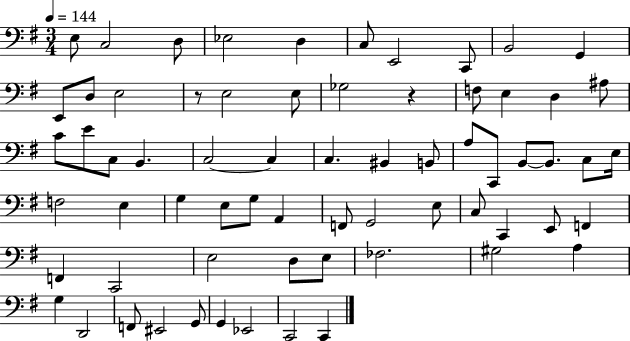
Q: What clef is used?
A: bass